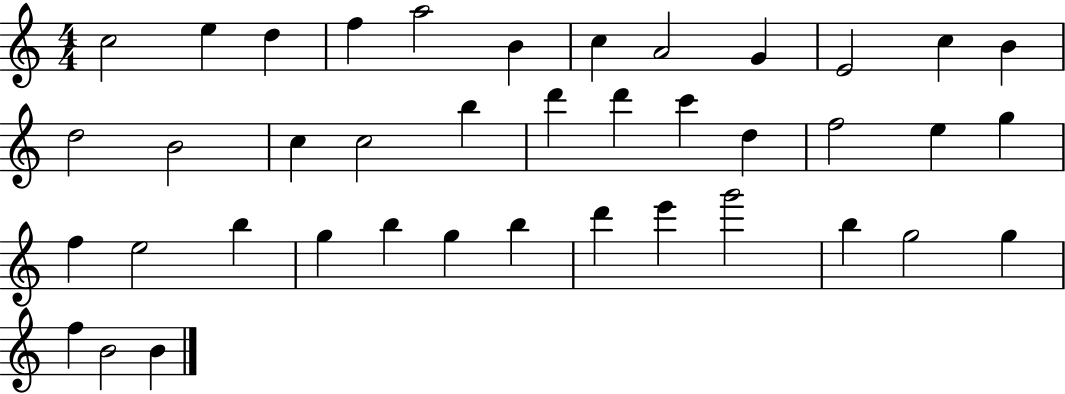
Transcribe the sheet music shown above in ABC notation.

X:1
T:
M:4/4
L:1/8
K:C
c4 e2 d2 | f2 a4 B2 | c2 A4 G2 | E4 c2 B2 |
d4 B4 | c2 c4 b2 | d'2 d'2 c'2 d2 | f4 e2 g2 |
f2 e4 b2 | g2 b2 g2 b2 | d'2 e'2 g'4 | b2 g4 g2 |
f2 B4 B2 |]